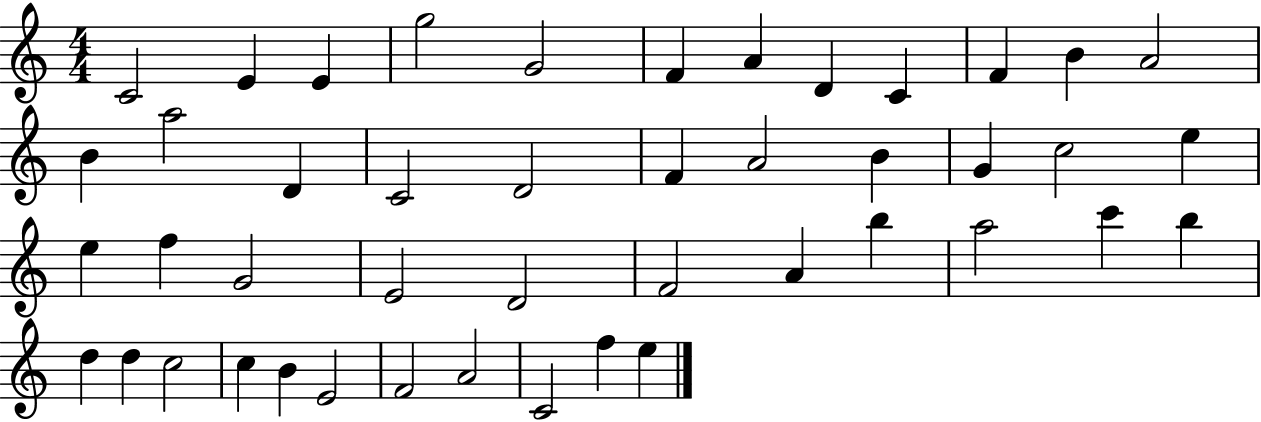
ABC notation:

X:1
T:
M:4/4
L:1/8
K:C
C4 E2 E2 | g4 G4 | F2 A2 D2 C2 | F2 B2 A4 |
B2 a4 D2 | C4 D4 | F2 A4 B2 | G2 c4 e2 |
e2 f2 G4 | E4 D4 | F4 A2 b2 | a4 c'2 b2 |
d2 d2 c4 | c2 B2 E4 | F4 A4 | C4 f2 e2 |]